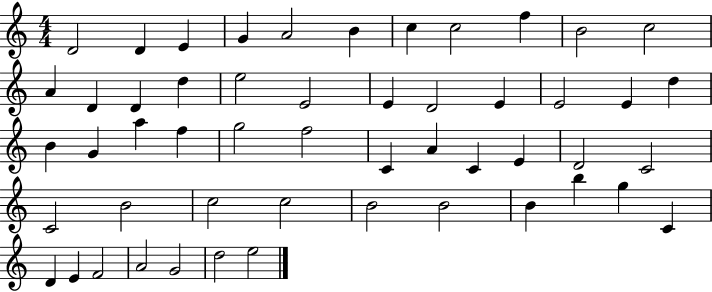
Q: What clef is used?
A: treble